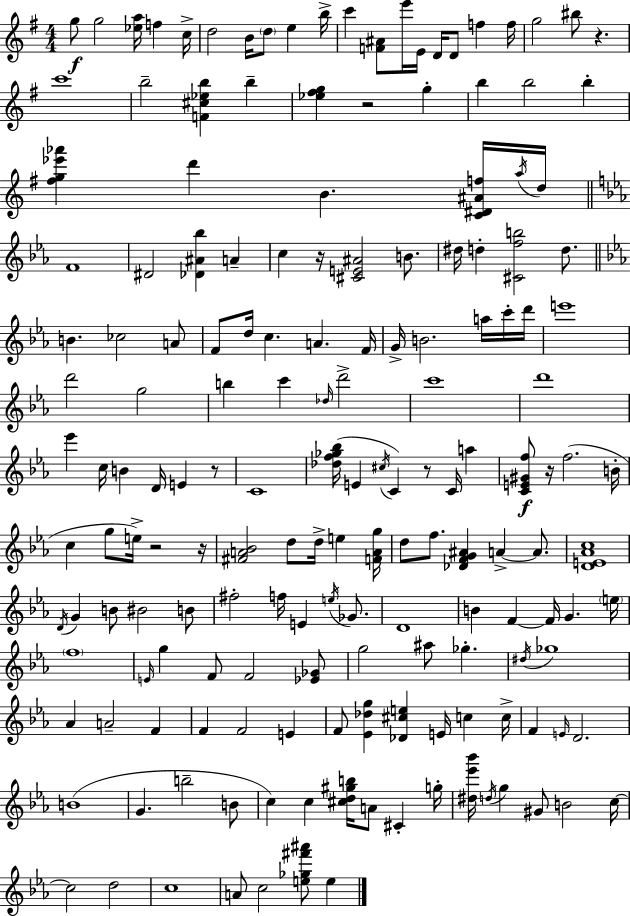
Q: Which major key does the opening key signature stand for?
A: G major